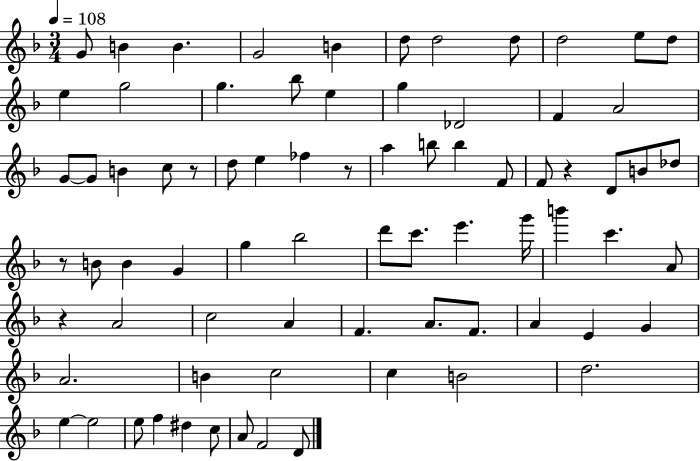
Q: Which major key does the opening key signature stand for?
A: F major